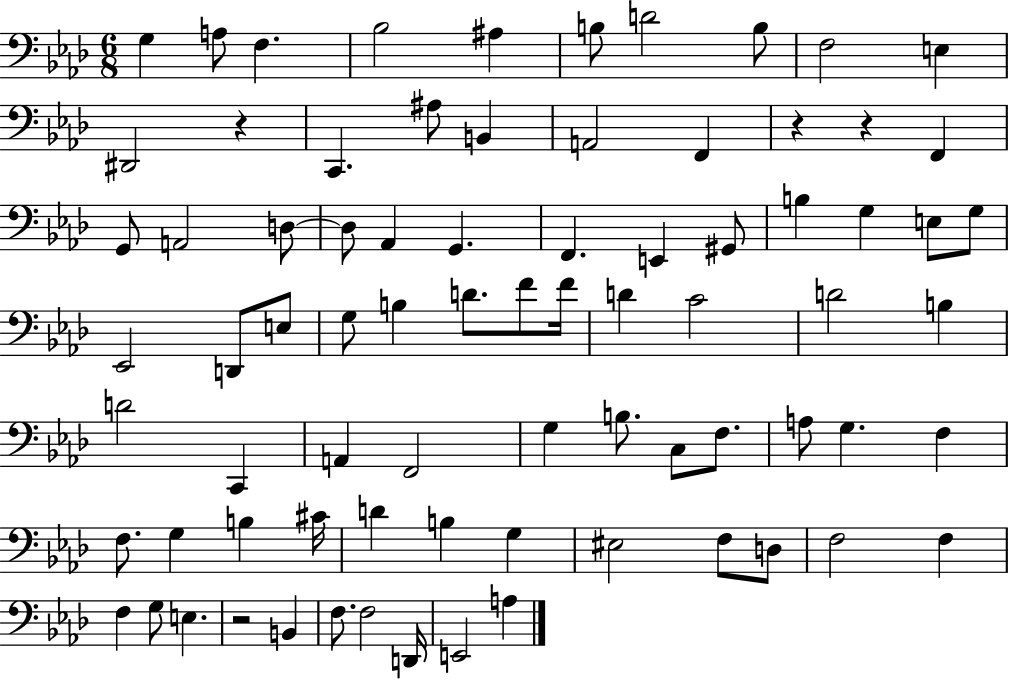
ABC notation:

X:1
T:
M:6/8
L:1/8
K:Ab clef=bass
G,2 =A, F,3 | B,4 ^A,2 | =B, =D4 =B, | F,4 =E,2 |
^D,,4 z2 | C,,3 ^A, =B,,2 | =A,,4 F,,2 | z2 z2 F,,2 |
G,, =A,,4 =D,- | =D, A,,2 G,,3 | F,,3 =E,,2 ^G,, | =B,2 G,2 =E, G, |
E,,4 =D,, =E, | G, =B,2 =D3/2 F F/2 | =D2 C4 | =D4 =B,2 |
=D4 C,,2 | =A,,2 F,,4 | G,2 =B,3/2 C, F,3/2 | =A, G,3 F,2 |
F,3/2 G,2 =B,2 ^C/2 | =D2 =B,2 G,2 | ^E,4 F, =D, | F,4 F,2 |
F,2 G, =E,3 | z4 =B,,2 | F,3/2 F,4 =D,,/2 | =E,,4 =A,2 |]